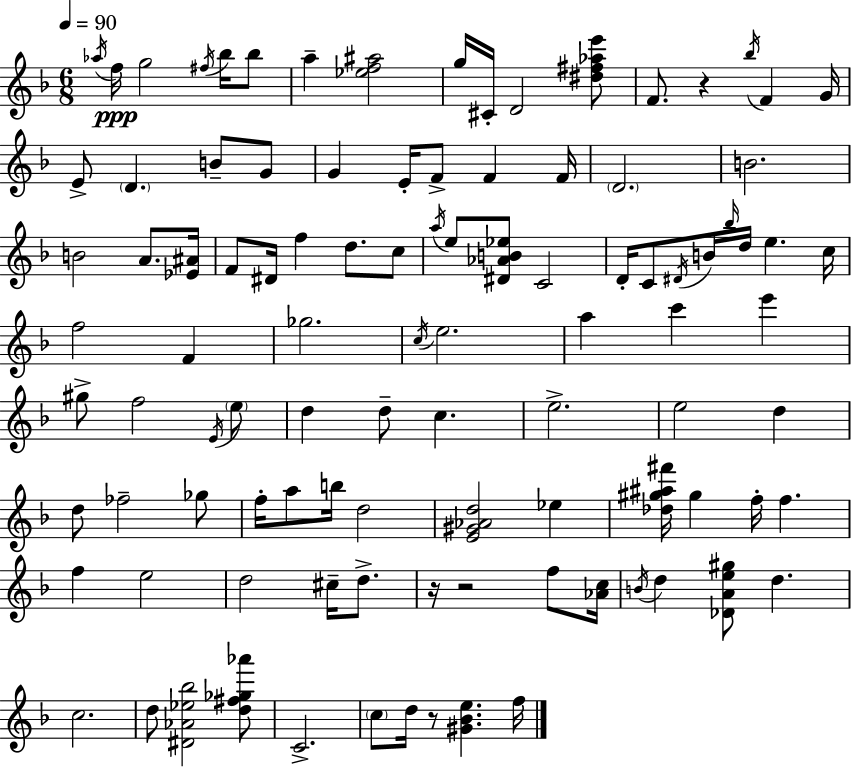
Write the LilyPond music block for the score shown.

{
  \clef treble
  \numericTimeSignature
  \time 6/8
  \key d \minor
  \tempo 4 = 90
  \acciaccatura { aes''16 }\ppp f''16 g''2 \acciaccatura { fis''16 } bes''16 bes''8 | a''4-- <ees'' f'' ais''>2 | g''16 cis'16-. d'2 <dis'' fis'' aes'' e'''>8 | f'8. r4 \acciaccatura { bes''16 } f'4 g'16 | \break e'8-> \parenthesize d'4. b'8-- g'8 | g'4 e'16-. f'8-> f'4 f'16 | \parenthesize d'2. | b'2. | \break b'2 a'8. <ees' ais'>16 | f'8 dis'16 f''4 d''8. c''8 | \acciaccatura { a''16 } e''8 <dis' aes' b' ees''>8 c'2 | d'16-. c'8 \acciaccatura { dis'16 } b'16 \grace { bes''16 } d''16 e''4. c''16 | \break f''2 f'4 | ges''2. | \acciaccatura { c''16 } e''2. | a''4 c'''4 e'''4 | \break gis''8-> f''2 \acciaccatura { e'16 } \parenthesize e''8 | d''4 d''8-- c''4. | e''2.-> | e''2 d''4 | \break d''8 fes''2-- ges''8 | f''16-. a''8 b''16 d''2 | <e' gis' aes' d''>2 ees''4 | <des'' gis'' ais'' fis'''>16 gis''4 f''16-. f''4. | \break f''4 e''2 | d''2 cis''16-- d''8.-> | r16 r2 f''8 <aes' c''>16 | \acciaccatura { b'16 } d''4 <des' a' e'' gis''>8 d''4. | \break c''2. | d''8 <dis' aes' ees'' bes''>2 <d'' fis'' ges'' aes'''>8 | c'2.-> | \parenthesize c''8 d''16 r8 <gis' bes' e''>4. f''16 | \break \bar "|."
}